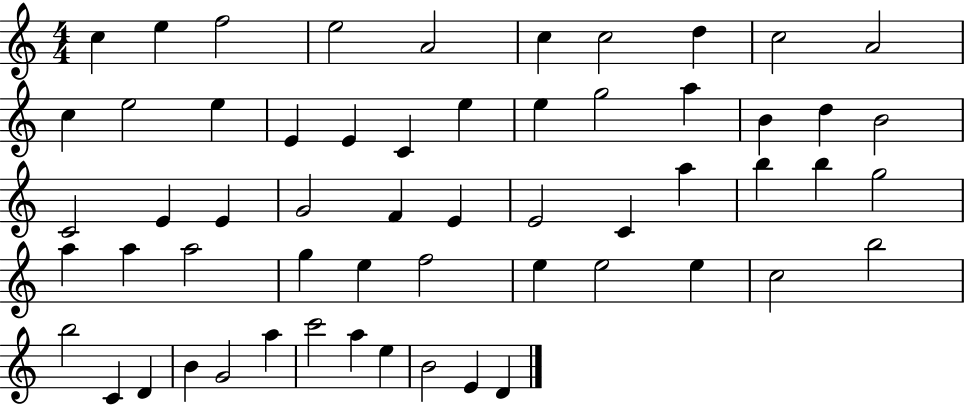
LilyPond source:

{
  \clef treble
  \numericTimeSignature
  \time 4/4
  \key c \major
  c''4 e''4 f''2 | e''2 a'2 | c''4 c''2 d''4 | c''2 a'2 | \break c''4 e''2 e''4 | e'4 e'4 c'4 e''4 | e''4 g''2 a''4 | b'4 d''4 b'2 | \break c'2 e'4 e'4 | g'2 f'4 e'4 | e'2 c'4 a''4 | b''4 b''4 g''2 | \break a''4 a''4 a''2 | g''4 e''4 f''2 | e''4 e''2 e''4 | c''2 b''2 | \break b''2 c'4 d'4 | b'4 g'2 a''4 | c'''2 a''4 e''4 | b'2 e'4 d'4 | \break \bar "|."
}